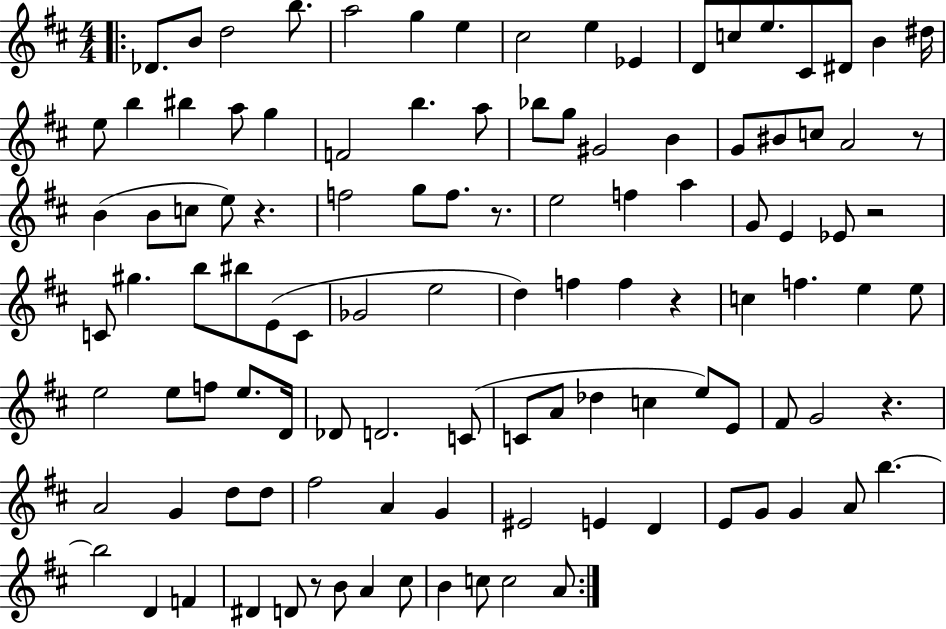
{
  \clef treble
  \numericTimeSignature
  \time 4/4
  \key d \major
  \repeat volta 2 { \bar ".|:" des'8. b'8 d''2 b''8. | a''2 g''4 e''4 | cis''2 e''4 ees'4 | d'8 c''8 e''8. cis'8 dis'8 b'4 dis''16 | \break e''8 b''4 bis''4 a''8 g''4 | f'2 b''4. a''8 | bes''8 g''8 gis'2 b'4 | g'8 bis'8 c''8 a'2 r8 | \break b'4( b'8 c''8 e''8) r4. | f''2 g''8 f''8. r8. | e''2 f''4 a''4 | g'8 e'4 ees'8 r2 | \break c'8 gis''4. b''8 bis''8 e'8( c'8 | ges'2 e''2 | d''4) f''4 f''4 r4 | c''4 f''4. e''4 e''8 | \break e''2 e''8 f''8 e''8. d'16 | des'8 d'2. c'8( | c'8 a'8 des''4 c''4 e''8) e'8 | fis'8 g'2 r4. | \break a'2 g'4 d''8 d''8 | fis''2 a'4 g'4 | eis'2 e'4 d'4 | e'8 g'8 g'4 a'8 b''4.~ | \break b''2 d'4 f'4 | dis'4 d'8 r8 b'8 a'4 cis''8 | b'4 c''8 c''2 a'8 | }
}